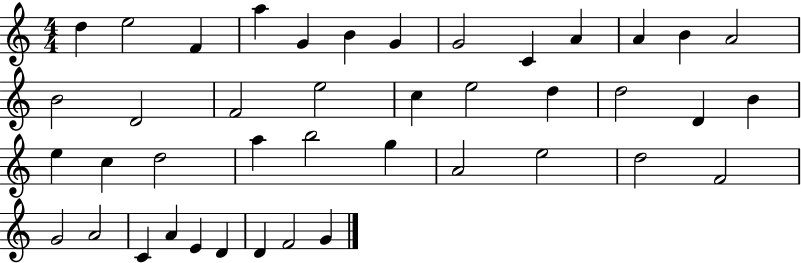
X:1
T:
M:4/4
L:1/8
K:C
d2 e4 F2 | a2 G2 B2 G2 | G4 C2 A2 | A2 B2 A4 |
B4 D4 | F4 e4 | c2 e4 d2 | d4 D2 B2 |
e2 c2 d4 | a2 b4 g2 | A4 e4 | d4 F4 |
G4 A4 | C2 A2 E2 D2 | D2 F4 G2 |]